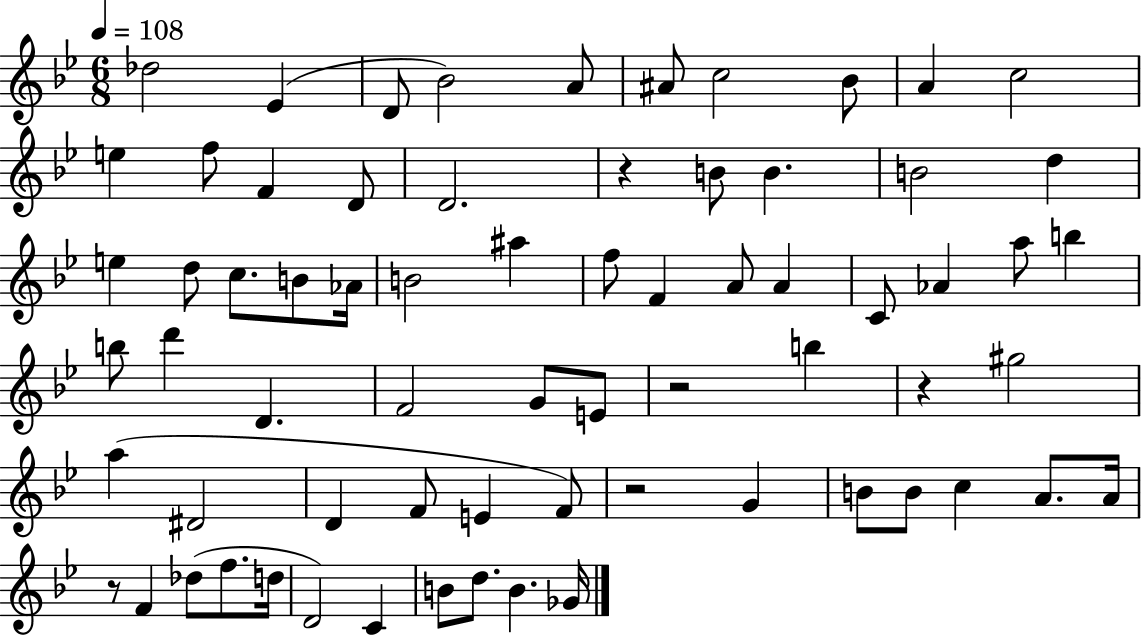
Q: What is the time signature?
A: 6/8